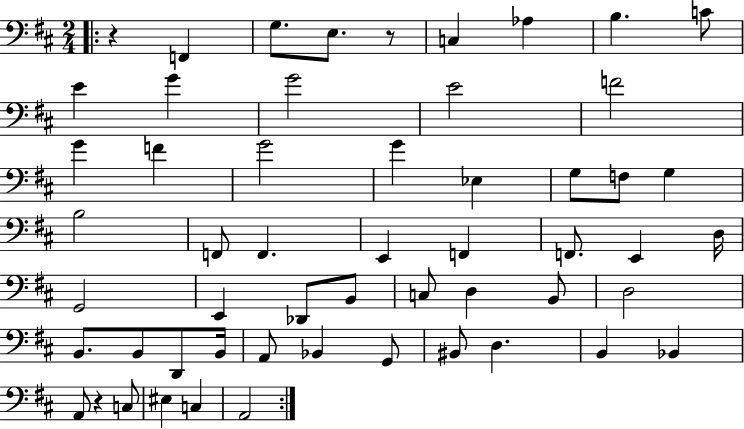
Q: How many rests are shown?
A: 3